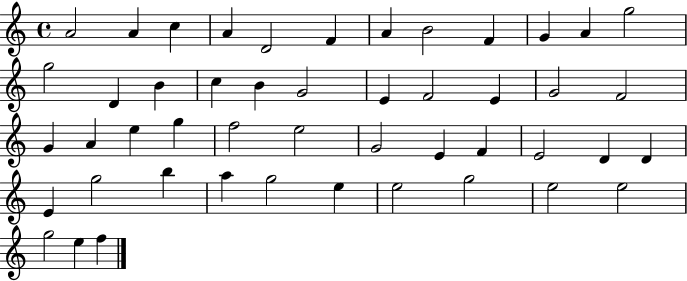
A4/h A4/q C5/q A4/q D4/h F4/q A4/q B4/h F4/q G4/q A4/q G5/h G5/h D4/q B4/q C5/q B4/q G4/h E4/q F4/h E4/q G4/h F4/h G4/q A4/q E5/q G5/q F5/h E5/h G4/h E4/q F4/q E4/h D4/q D4/q E4/q G5/h B5/q A5/q G5/h E5/q E5/h G5/h E5/h E5/h G5/h E5/q F5/q